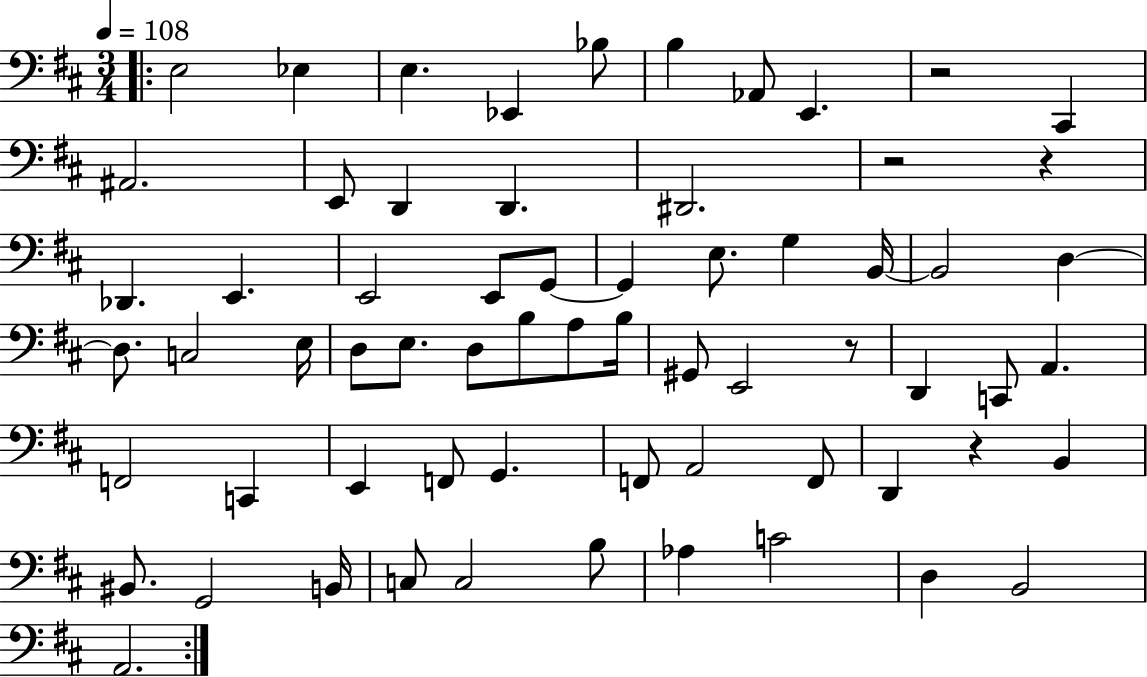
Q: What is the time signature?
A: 3/4